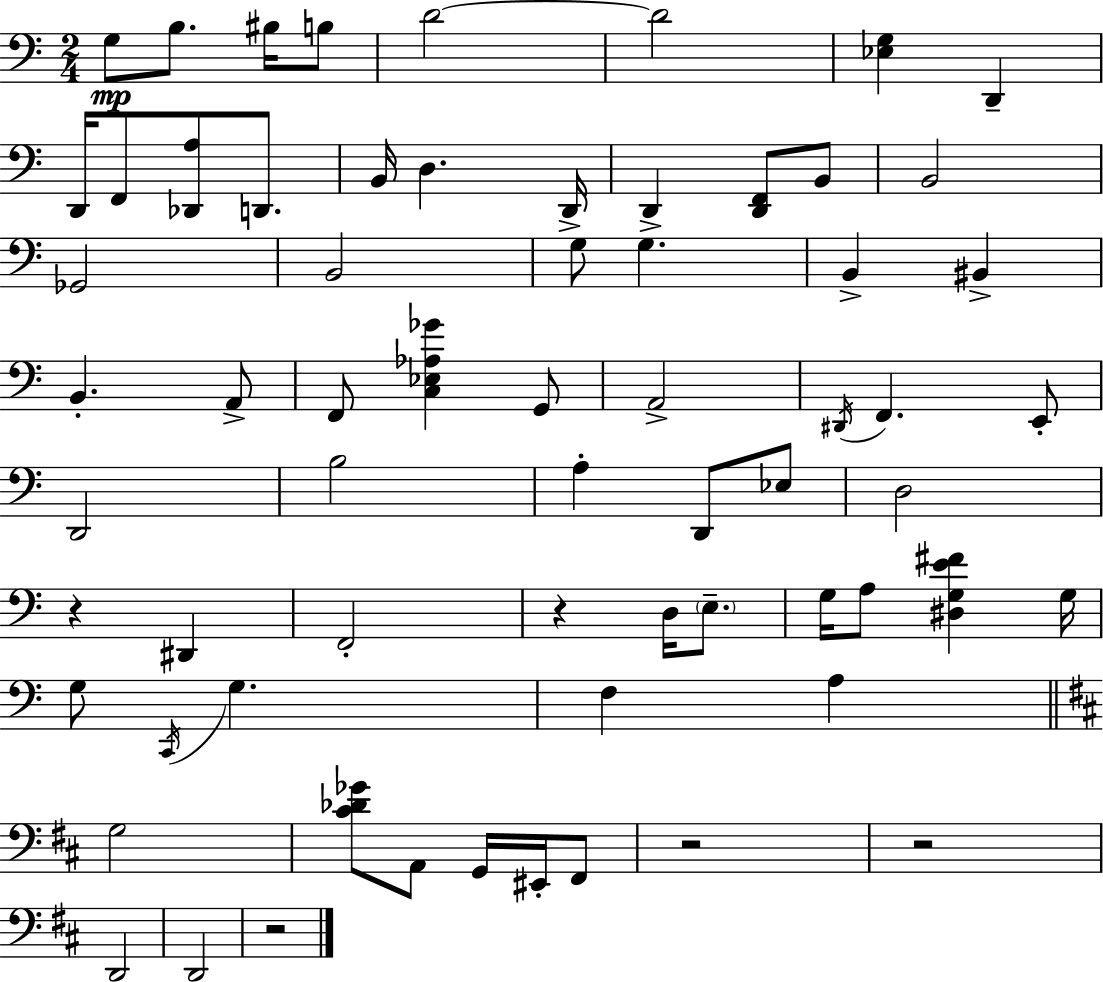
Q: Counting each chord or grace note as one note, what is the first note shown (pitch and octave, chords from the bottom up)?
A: G3